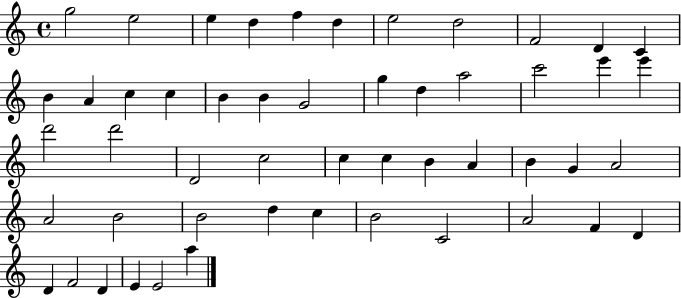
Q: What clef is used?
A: treble